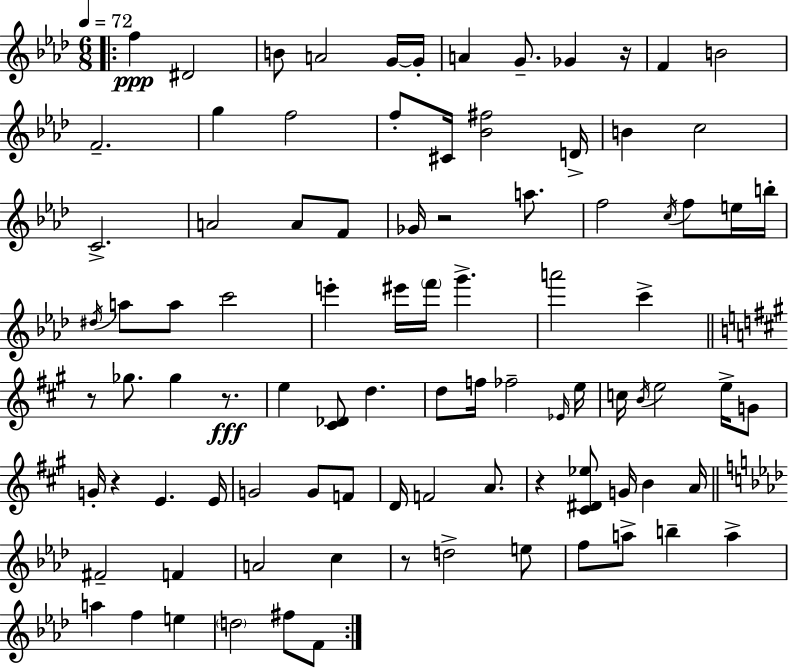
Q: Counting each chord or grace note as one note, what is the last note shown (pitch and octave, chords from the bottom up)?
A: F4